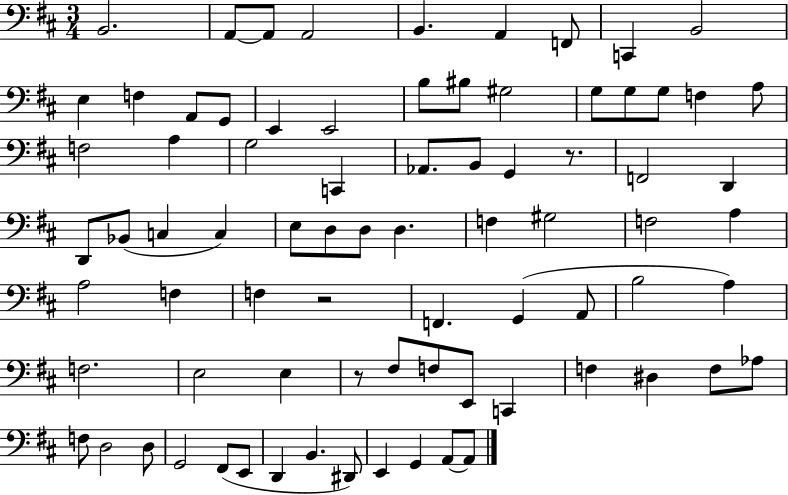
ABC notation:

X:1
T:
M:3/4
L:1/8
K:D clef=bass
B,,6 | A,,- A,, A,,4 | B,,3 A,,2 =F,, | =C,,2 B,,4 |
E,2 =F,2 A,, G,, | E,,2 E,,4 | B, ^B, ^G,4 | G, G, G, =F,2 A, |
=F,4 A,2 | G,4 =C,,2 | _A,,3/2 B,, G,,2 z3/2 | =F,,4 D,,2 |
D,, (_B,, =C,2 =C,2) | E, D, D, D,3 | =F,2 ^G,4 | =F,4 A,2 |
A,4 =F,2 | =F,2 z4 | =F,,3 (G,,2 A,, | B,4 A,2) |
=F,6 | E,4 E,2 | z F, =F, E,, =C,,2 | =F,2 ^D,2 =F, _A, |
=F, D,4 D, | G,,4 (F,, E,, | D,,2 B,,3 ^D,,) | E,,2 G,,2 A,,- A,, |]